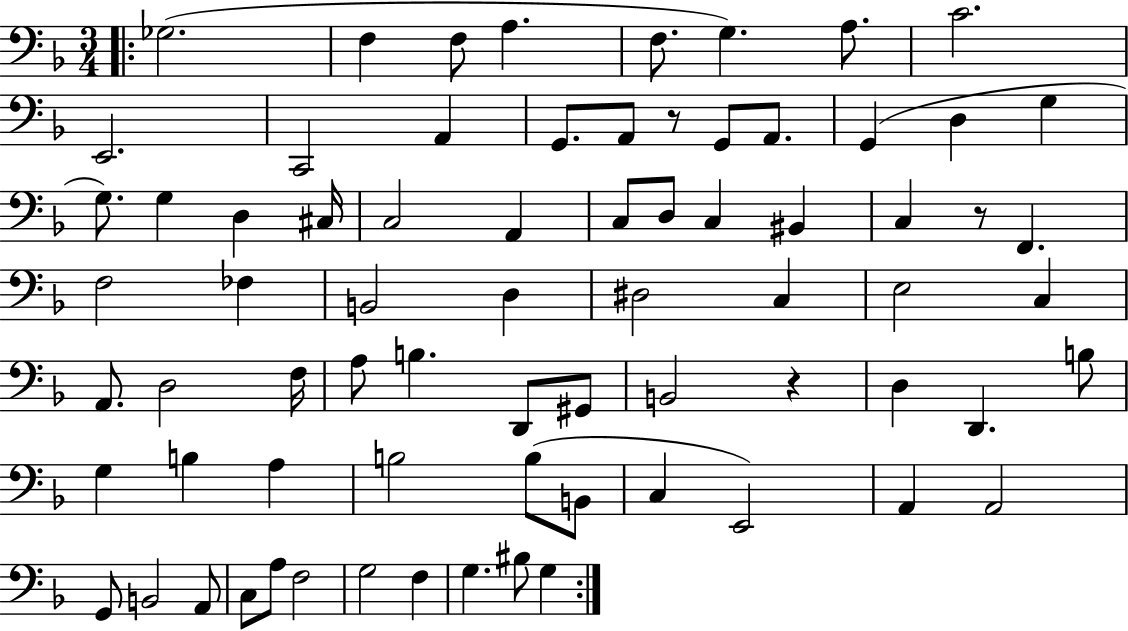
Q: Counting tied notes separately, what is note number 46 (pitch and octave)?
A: B2